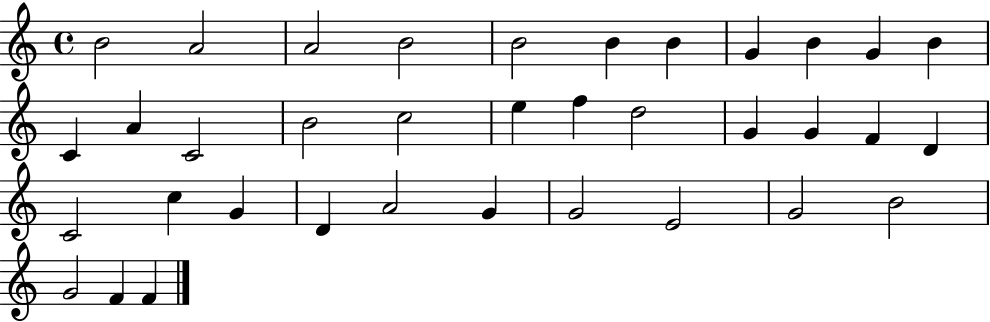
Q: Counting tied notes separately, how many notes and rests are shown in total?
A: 36